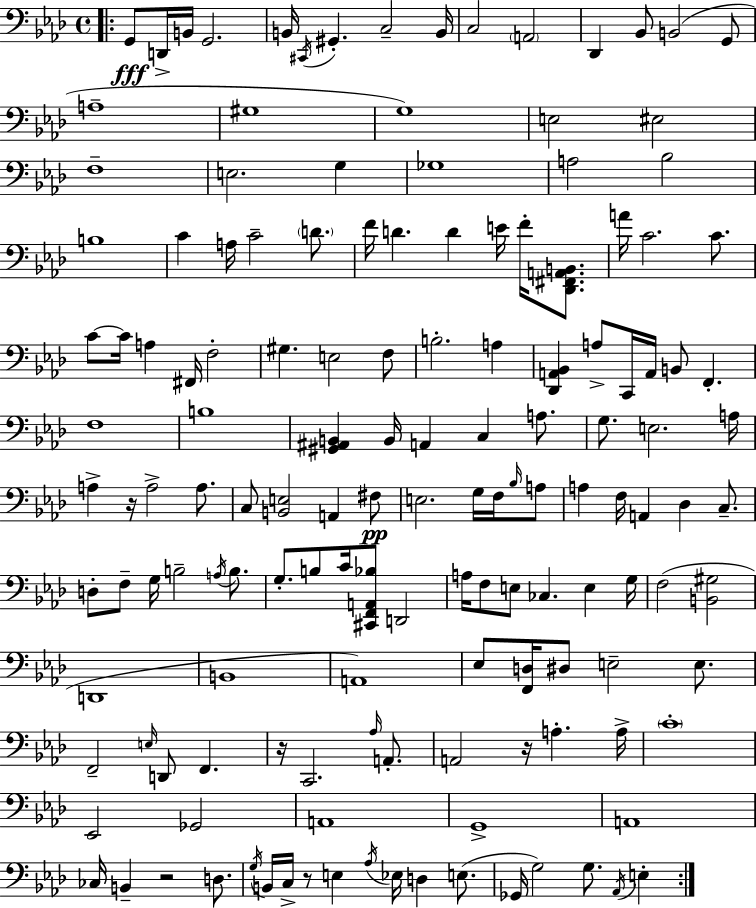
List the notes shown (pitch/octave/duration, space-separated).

G2/e D2/s B2/s G2/h. B2/s {C#2/s} G#2/q. C3/h B2/s C3/h A2/h Db2/q Bb2/e B2/h G2/e A3/w G#3/w G3/w E3/h E#3/h F3/w E3/h. G3/q Gb3/w A3/h Bb3/h B3/w C4/q A3/s C4/h D4/e. F4/s D4/q. D4/q E4/s F4/s [Db2,F#2,A2,B2]/e. A4/s C4/h. C4/e. C4/e C4/s A3/q F#2/s F3/h G#3/q. E3/h F3/e B3/h. A3/q [Db2,A2,Bb2]/q A3/e C2/s A2/s B2/e F2/q. F3/w B3/w [G#2,A#2,B2]/q B2/s A2/q C3/q A3/e. G3/e. E3/h. A3/s A3/q R/s A3/h A3/e. C3/e [B2,E3]/h A2/q F#3/e E3/h. G3/s F3/s {Bb3/s} A3/e A3/q F3/s A2/q Db3/q C3/e. D3/e F3/e G3/s B3/h {A3/s} B3/e. G3/e. B3/e C4/s [C#2,F2,A2,Bb3]/e D2/h A3/s F3/e E3/e Cb3/q. E3/q G3/s F3/h [B2,G#3]/h D2/w B2/w A2/w Eb3/e [F2,D3]/s D#3/e E3/h E3/e. F2/h {E3/s} D2/e F2/q. R/s C2/h. {Ab3/s} A2/e. A2/h R/s A3/q. A3/s C4/w Eb2/h Gb2/h A2/w G2/w A2/w Cb3/s B2/q R/h D3/e. {G3/s} B2/s C3/s R/e E3/q {Ab3/s} Eb3/s D3/q E3/e. Gb2/s G3/h G3/e. {Ab2/s} E3/q